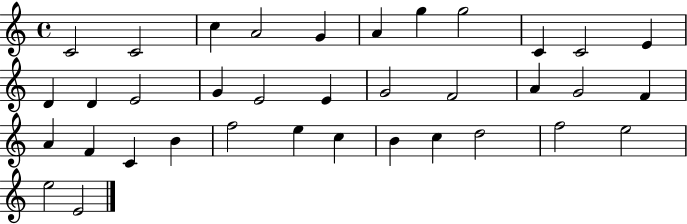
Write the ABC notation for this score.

X:1
T:
M:C
L:1/8
K:C
C4 C4 | c2 A4 G2 | A2 g2 g4 | C2 C4 E2 |
D2 D2 E4 | G2 E4 E2 | G4 F4 | A2 G4 F2 |
A2 F2 C2 B2 | f4 e2 c2 | B2 c2 d4 | f4 e4 |
e4 E4 |]